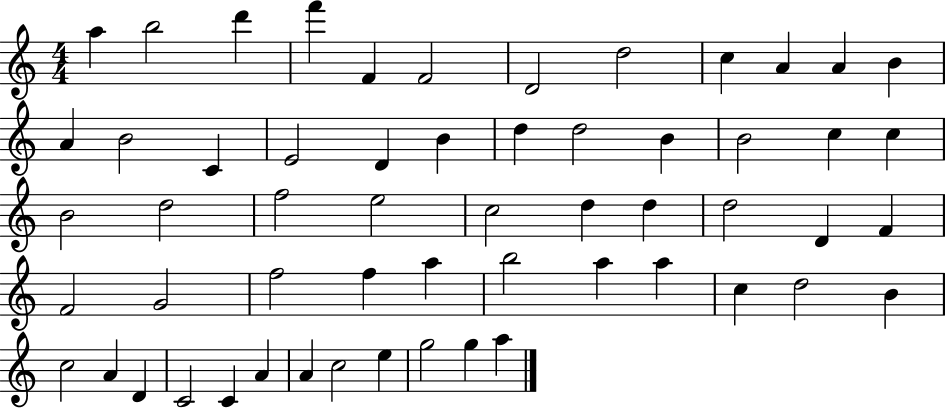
A5/q B5/h D6/q F6/q F4/q F4/h D4/h D5/h C5/q A4/q A4/q B4/q A4/q B4/h C4/q E4/h D4/q B4/q D5/q D5/h B4/q B4/h C5/q C5/q B4/h D5/h F5/h E5/h C5/h D5/q D5/q D5/h D4/q F4/q F4/h G4/h F5/h F5/q A5/q B5/h A5/q A5/q C5/q D5/h B4/q C5/h A4/q D4/q C4/h C4/q A4/q A4/q C5/h E5/q G5/h G5/q A5/q